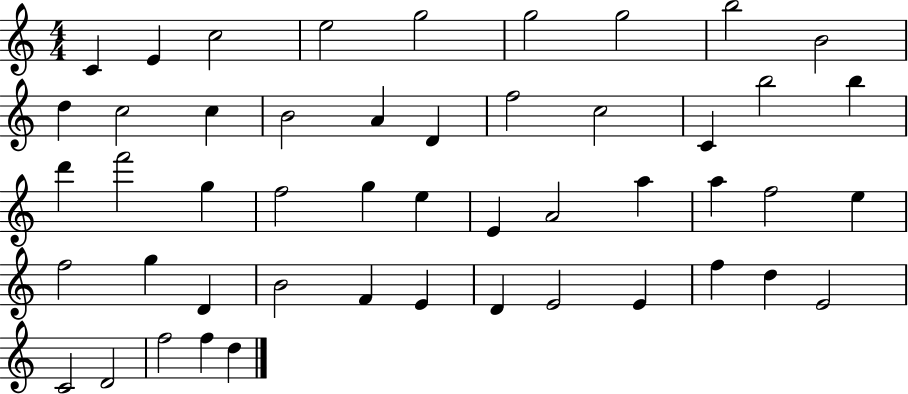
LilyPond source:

{
  \clef treble
  \numericTimeSignature
  \time 4/4
  \key c \major
  c'4 e'4 c''2 | e''2 g''2 | g''2 g''2 | b''2 b'2 | \break d''4 c''2 c''4 | b'2 a'4 d'4 | f''2 c''2 | c'4 b''2 b''4 | \break d'''4 f'''2 g''4 | f''2 g''4 e''4 | e'4 a'2 a''4 | a''4 f''2 e''4 | \break f''2 g''4 d'4 | b'2 f'4 e'4 | d'4 e'2 e'4 | f''4 d''4 e'2 | \break c'2 d'2 | f''2 f''4 d''4 | \bar "|."
}